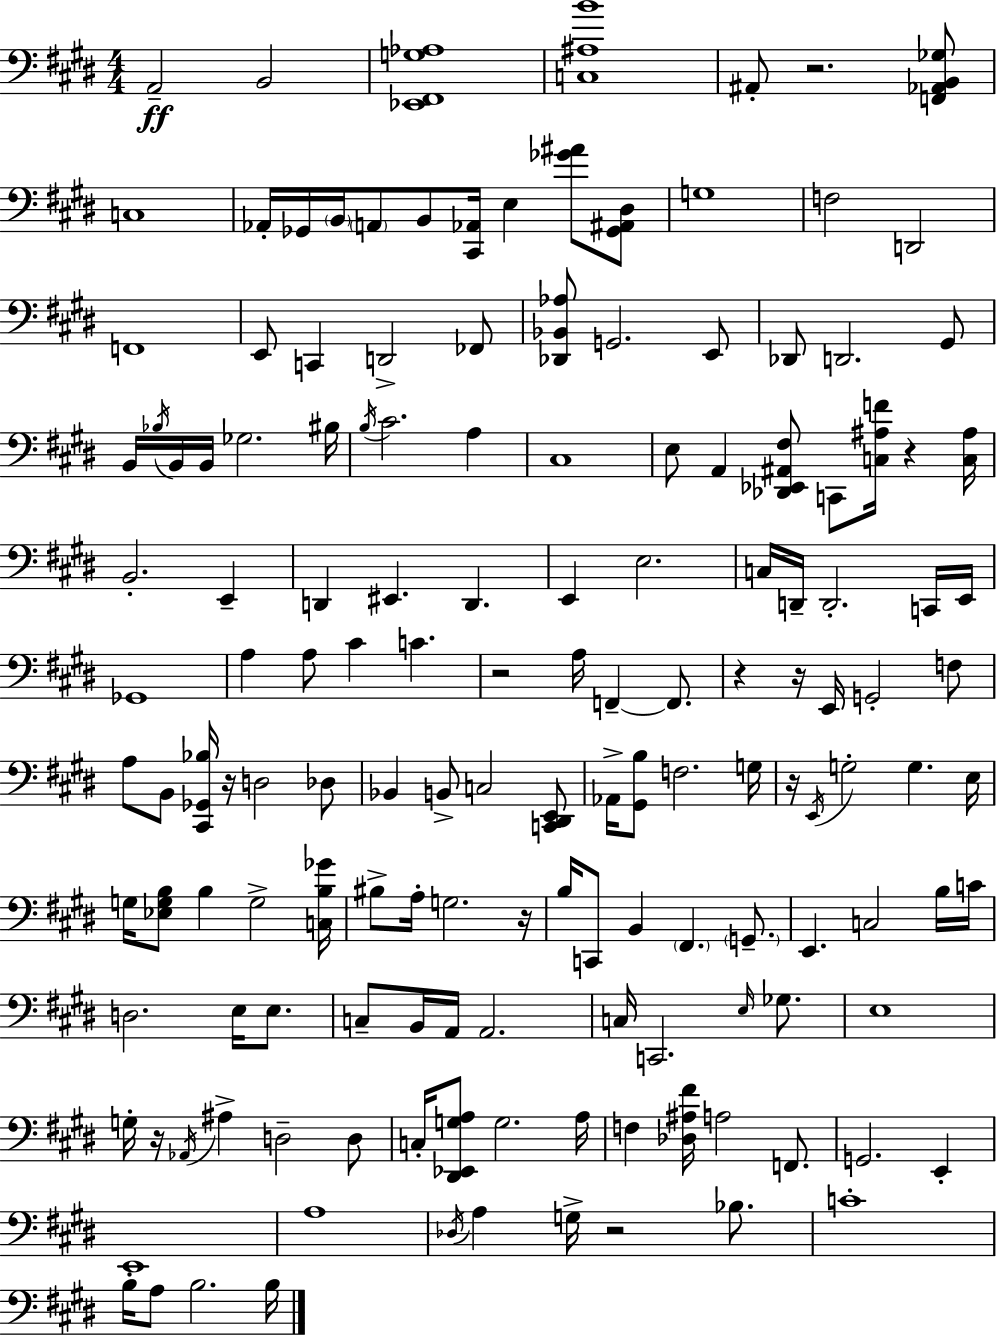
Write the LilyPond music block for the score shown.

{
  \clef bass
  \numericTimeSignature
  \time 4/4
  \key e \major
  a,2--\ff b,2 | <ees, fis, g aes>1 | <c ais b'>1 | ais,8-. r2. <f, aes, b, ges>8 | \break c1 | aes,16-. ges,16 \parenthesize b,16 \parenthesize a,8 b,8 <cis, aes,>16 e4 <ges' ais'>8 <ges, ais, dis>8 | g1 | f2 d,2 | \break f,1 | e,8 c,4 d,2-> fes,8 | <des, bes, aes>8 g,2. e,8 | des,8 d,2. gis,8 | \break b,16 \acciaccatura { bes16 } b,16 b,16 ges2. bis16 | \acciaccatura { b16 } cis'2. a4 | cis1 | e8 a,4 <des, ees, ais, fis>8 c,8 <c ais f'>16 r4 <c ais>16 | \break b,2.-. e,4-- | d,4 eis,4. d,4. | e,4 e2. | c16 d,16-- d,2.-. c,16 e,16 | \break ges,1 | a4 a8 cis'4 c'4. | r2 a16 f,4--~ f,8. | r4 r16 e,16 g,2-. f8 | \break a8 b,8 <cis, ges, bes>16 r16 d2 des8 | bes,4 b,8-> c2 <c, dis, e,>8 | aes,16-> <gis, b>8 f2. g16 | r16 \acciaccatura { e,16 } g2-. g4. e16 | \break g16 <ees g b>8 b4 g2-> <c b ges'>16 | bis8-> a16-. g2. r16 | b16 c,8 b,4 \parenthesize fis,4. \parenthesize g,8.-- | e,4. c2 b16 c'16 | \break d2. e16 e8. | c8-- b,16 a,16 a,2. | c16 c,2. \grace { e16 } ges8. | e1 | \break g16-. r16 \acciaccatura { aes,16 } ais4-> d2-- d8 | c16-. <dis, ees, g a>8 g2. a16 | f4 <des ais fis'>16 a2 f,8. | g,2. e,4-. | \break e,1 | a1 | \acciaccatura { des16 } a4 g16-> r2 bes8. | c'1-. | \break b16-. a8 b2. b16 | \bar "|."
}